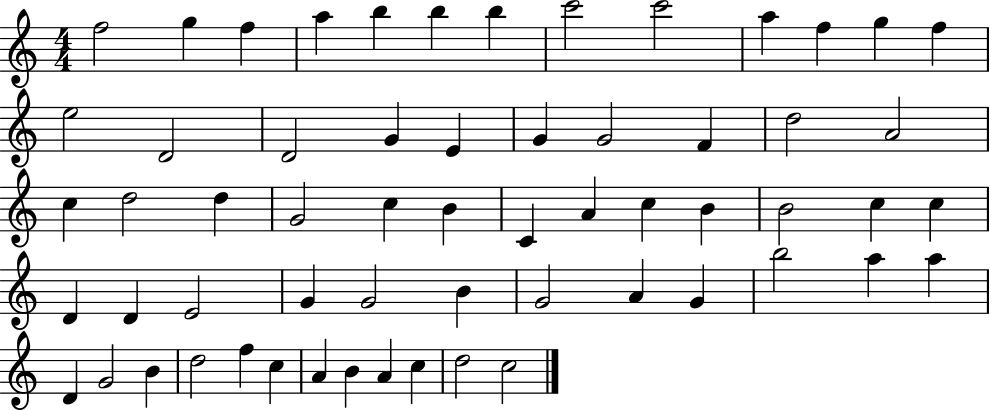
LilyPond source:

{
  \clef treble
  \numericTimeSignature
  \time 4/4
  \key c \major
  f''2 g''4 f''4 | a''4 b''4 b''4 b''4 | c'''2 c'''2 | a''4 f''4 g''4 f''4 | \break e''2 d'2 | d'2 g'4 e'4 | g'4 g'2 f'4 | d''2 a'2 | \break c''4 d''2 d''4 | g'2 c''4 b'4 | c'4 a'4 c''4 b'4 | b'2 c''4 c''4 | \break d'4 d'4 e'2 | g'4 g'2 b'4 | g'2 a'4 g'4 | b''2 a''4 a''4 | \break d'4 g'2 b'4 | d''2 f''4 c''4 | a'4 b'4 a'4 c''4 | d''2 c''2 | \break \bar "|."
}